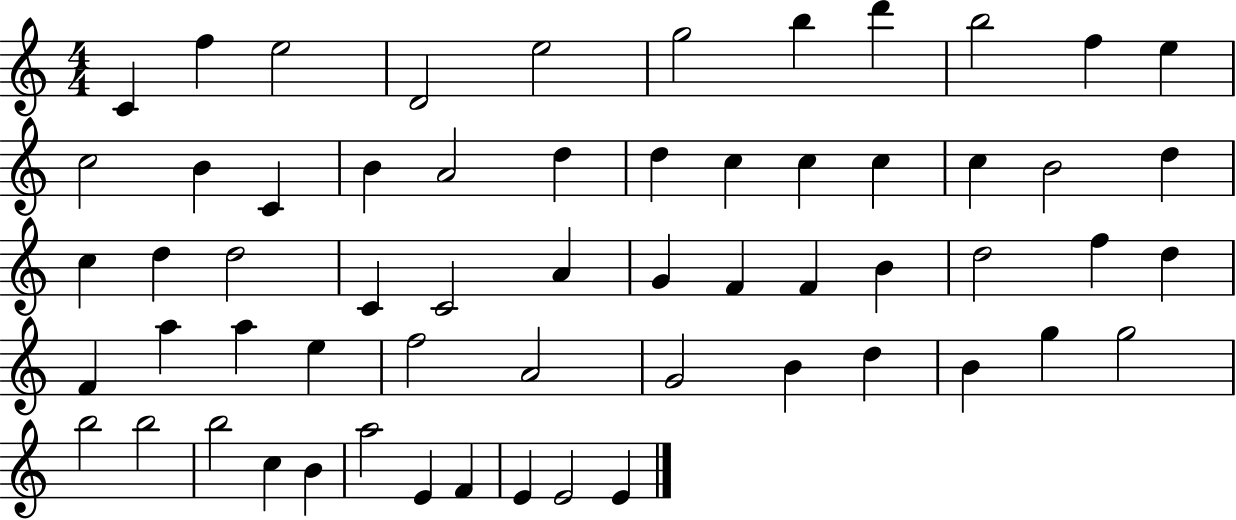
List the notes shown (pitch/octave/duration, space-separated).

C4/q F5/q E5/h D4/h E5/h G5/h B5/q D6/q B5/h F5/q E5/q C5/h B4/q C4/q B4/q A4/h D5/q D5/q C5/q C5/q C5/q C5/q B4/h D5/q C5/q D5/q D5/h C4/q C4/h A4/q G4/q F4/q F4/q B4/q D5/h F5/q D5/q F4/q A5/q A5/q E5/q F5/h A4/h G4/h B4/q D5/q B4/q G5/q G5/h B5/h B5/h B5/h C5/q B4/q A5/h E4/q F4/q E4/q E4/h E4/q